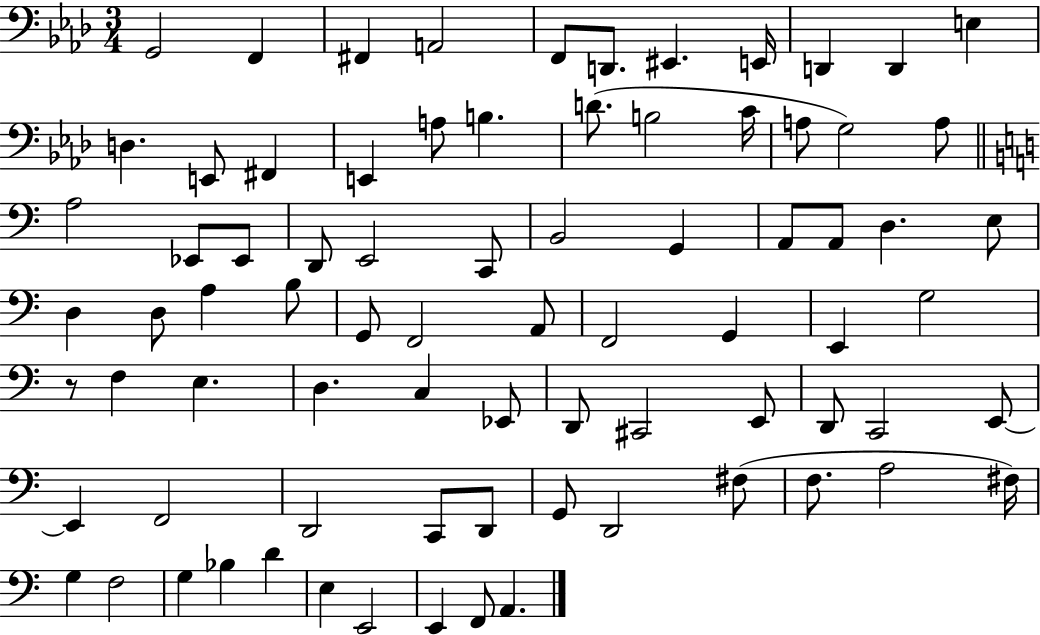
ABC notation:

X:1
T:
M:3/4
L:1/8
K:Ab clef=bass
G,,4 F,,2 | ^F,,2 =A,,4 | F,, =D,,3/2 ^E,,3 =E,,/2 | =D,,2 =D,,2 =E,2 |
=D,3 =E,, ^F,,2 | =E,,2 =A, =B,3 | (=D3/2 =B,4 C/2 | =A, G,4) =A, ||
K:C clef=bass
A,4 _E,, _E,, | D,, E,,4 C,, | B,,4 G,,2 | A,, A,, D,3 E, |
D,2 D, A,2 B, | G,, F,,4 A,, | F,,4 G,,2 | E,,2 G,4 |
z F,2 E,3 | D,3 C,2 _E,, | D,, ^C,,4 E,, | D,, C,,4 E,,- |
E,,2 F,,4 | D,,4 C,, D,, | G,, D,,4 (^F, | F,3/2 A,4 ^F,/2) |
G,2 F,4 | G,2 _B,2 D2 | E,2 E,,4 | E,,2 F,, A,,3 |]